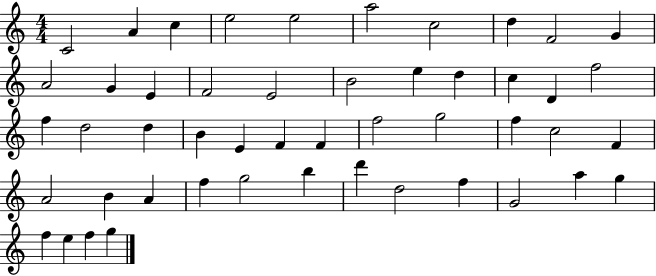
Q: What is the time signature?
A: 4/4